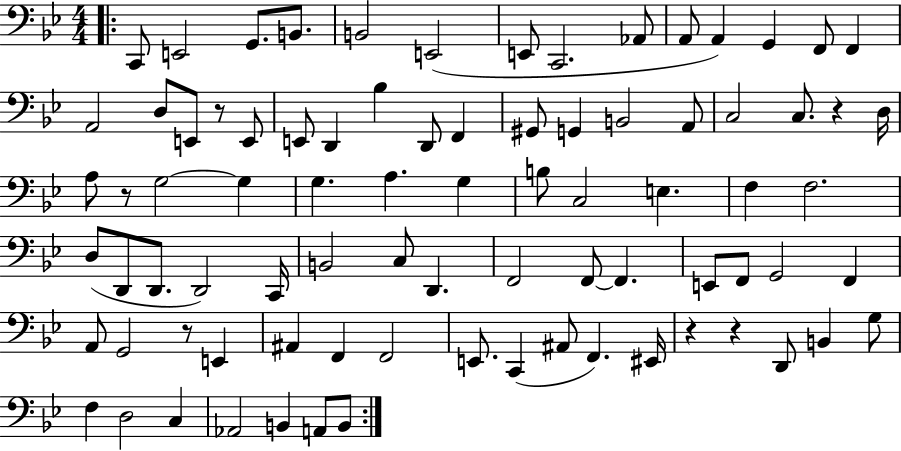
C2/e E2/h G2/e. B2/e. B2/h E2/h E2/e C2/h. Ab2/e A2/e A2/q G2/q F2/e F2/q A2/h D3/e E2/e R/e E2/e E2/e D2/q Bb3/q D2/e F2/q G#2/e G2/q B2/h A2/e C3/h C3/e. R/q D3/s A3/e R/e G3/h G3/q G3/q. A3/q. G3/q B3/e C3/h E3/q. F3/q F3/h. D3/e D2/e D2/e. D2/h C2/s B2/h C3/e D2/q. F2/h F2/e F2/q. E2/e F2/e G2/h F2/q A2/e G2/h R/e E2/q A#2/q F2/q F2/h E2/e. C2/q A#2/e F2/q. E#2/s R/q R/q D2/e B2/q G3/e F3/q D3/h C3/q Ab2/h B2/q A2/e B2/e